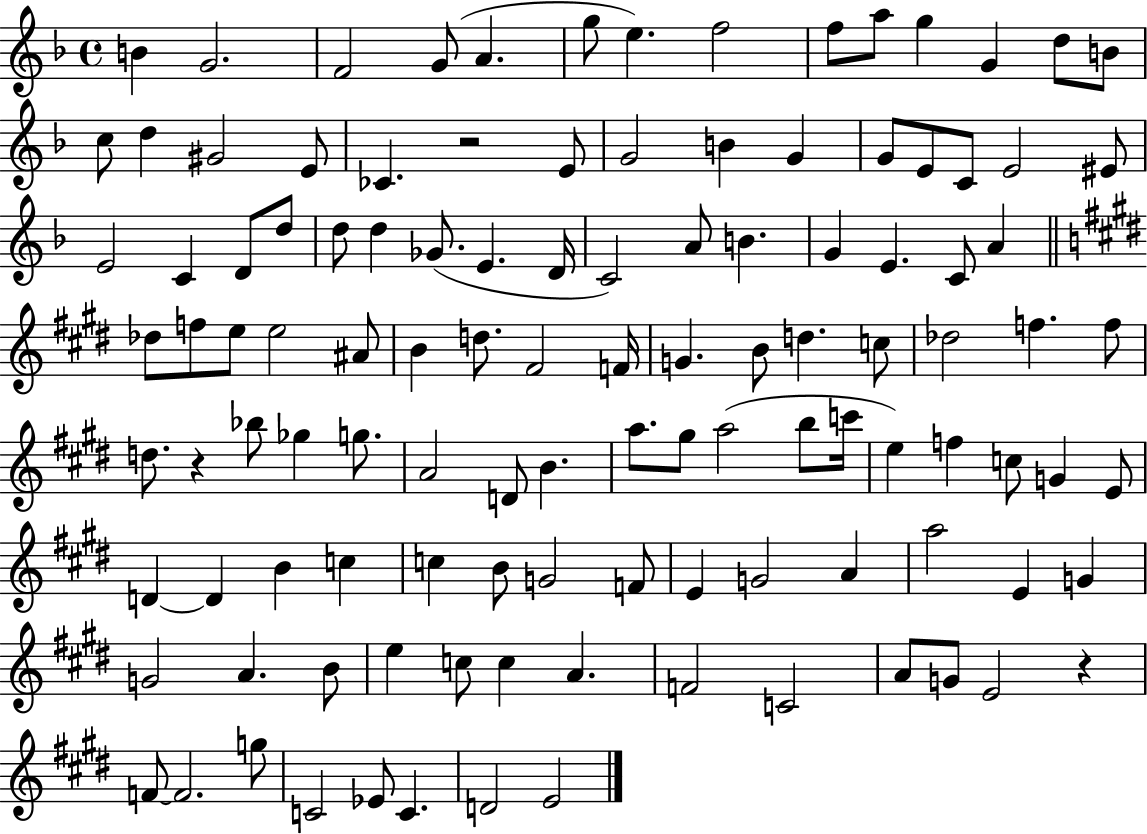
X:1
T:
M:C
L:1/8
K:F
=B2 G6 | F4 (G A3 | g e3) f4 | f a g2 G2 d =B |
c d2 ^G4 E | _C3 z4 E | G4 =B2 G2 | G E C E4 ^E |
E4 C2 D d | d d2 (_G3/2 E3 D/2 | C4) A =B3 | G2 E3 C A2 ||
K:E
_d =f e e4 ^A | B2 =d3/2 F4 =F/2 | =G3 B =d3 =c | _d4 =f3 =f |
=d3/2 z2 _b _g2 =g3/2 | A4 =D B3 | a3/2 g (a4 b =c'/2 | e2) =f2 =c =G2 E |
=D2- =D2 B2 =c2 | =c2 B =G4 =F | E2 =G4 A2 | a4 E2 =G2 |
=G4 A3 B | e2 =c =c2 A3 | =F4 =C4 | A =G E4 z2 |
=F- =F6 =g | =C4 _E =C3 | =D4 E4 |]